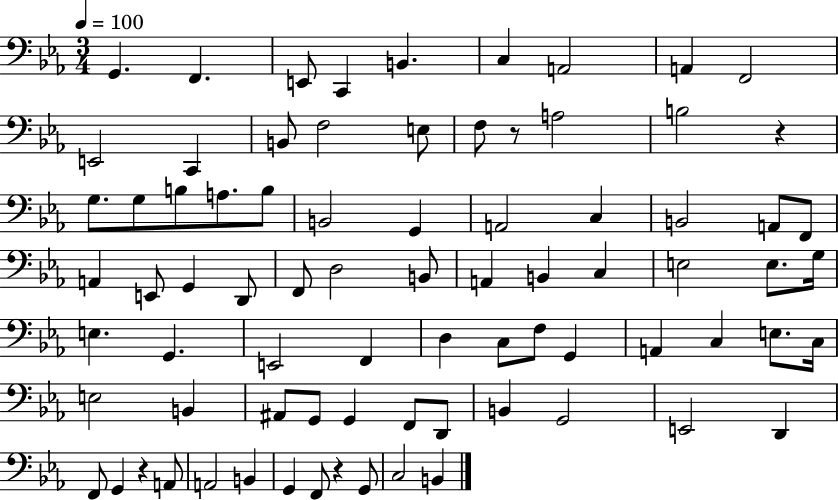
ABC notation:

X:1
T:
M:3/4
L:1/8
Q:1/4=100
K:Eb clef=bass
G,,3 F,,3 | =E,, C,,2 =B,,3 | C,2 =A,,4 | =A,,2 F,,4 |
=E,,4 C,,2 | =B,, F,4 =E, | F, z =A,4 | =B,4 z2 |
G,3/2 G, =B, =A,3/2 =B, | =B,,4 G,,2 | =A,,4 C,2 | =B,,4 =A,, F,, |
=A,,2 =E,, G,,2 D,, | F,, D,4 =B,, | =A,,2 =B,,2 C,2 | =E,4 =E,3/2 G,/2 |
=E,3 G,,3 | =E,,4 F,,2 | D,2 C, F, G,,2 | =A,,2 C,2 =E,3/2 C,/2 |
=E,4 =B,,2 | ^A,, G,, G,,2 F,, D,, | =B,,2 G,,4 | =E,,4 D,,2 |
F,, G,,2 z2 =A,, | =A,,4 =B,,2 | G,,2 F,, z2 G,, | C,4 =B,,2 |]